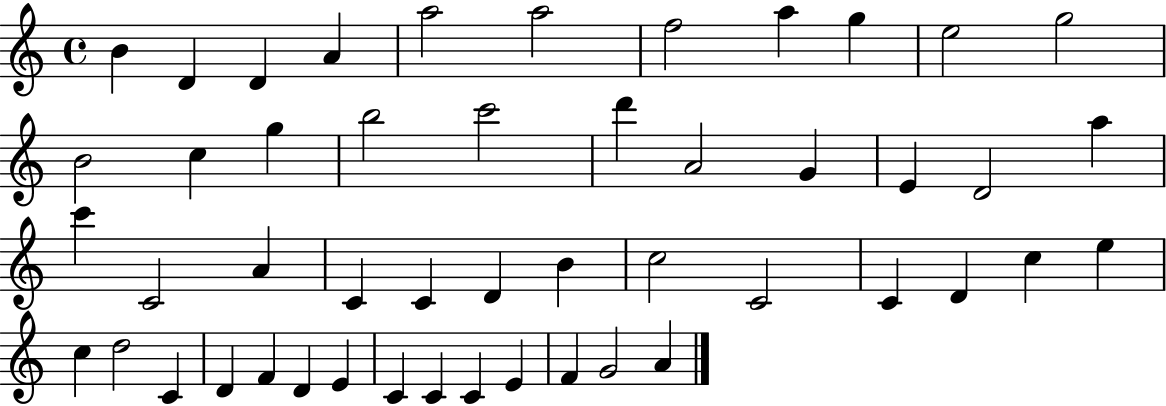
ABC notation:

X:1
T:
M:C
L:1/8
K:C
B2 D2 D2 A2 | a4 a4 | f4 a2 g2 | e4 g4 |
B4 c2 g2 | b4 c'4 | d'2 A4 G2 | E2 D4 a2 |
c'2 C4 A2 | C2 C2 D2 B2 | c4 C4 | C2 D2 c2 e2 |
c2 d4 C2 | D2 F2 D2 E2 | C2 C2 C2 E2 | F2 G4 A2 |]